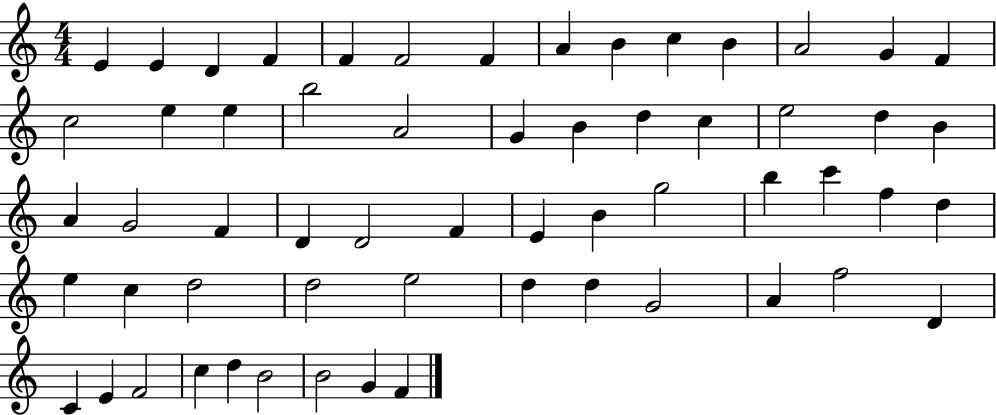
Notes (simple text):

E4/q E4/q D4/q F4/q F4/q F4/h F4/q A4/q B4/q C5/q B4/q A4/h G4/q F4/q C5/h E5/q E5/q B5/h A4/h G4/q B4/q D5/q C5/q E5/h D5/q B4/q A4/q G4/h F4/q D4/q D4/h F4/q E4/q B4/q G5/h B5/q C6/q F5/q D5/q E5/q C5/q D5/h D5/h E5/h D5/q D5/q G4/h A4/q F5/h D4/q C4/q E4/q F4/h C5/q D5/q B4/h B4/h G4/q F4/q